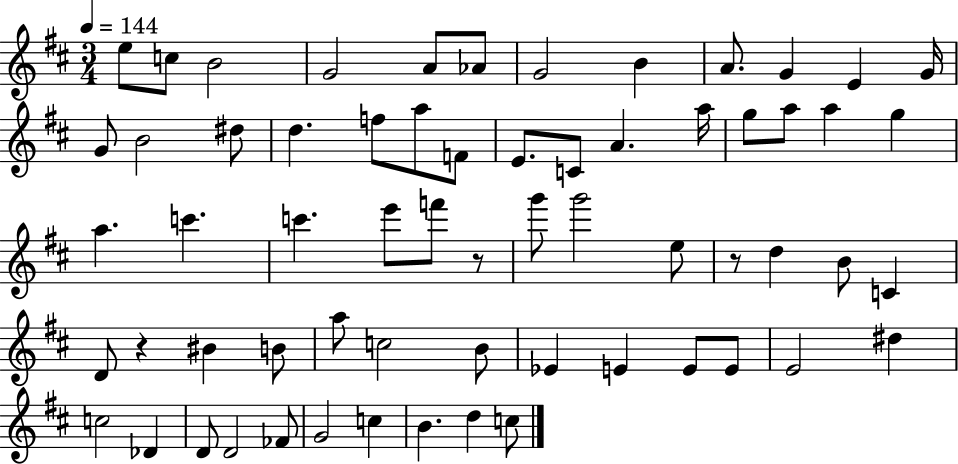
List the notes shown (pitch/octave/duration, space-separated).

E5/e C5/e B4/h G4/h A4/e Ab4/e G4/h B4/q A4/e. G4/q E4/q G4/s G4/e B4/h D#5/e D5/q. F5/e A5/e F4/e E4/e. C4/e A4/q. A5/s G5/e A5/e A5/q G5/q A5/q. C6/q. C6/q. E6/e F6/e R/e G6/e G6/h E5/e R/e D5/q B4/e C4/q D4/e R/q B#4/q B4/e A5/e C5/h B4/e Eb4/q E4/q E4/e E4/e E4/h D#5/q C5/h Db4/q D4/e D4/h Fb4/e G4/h C5/q B4/q. D5/q C5/e